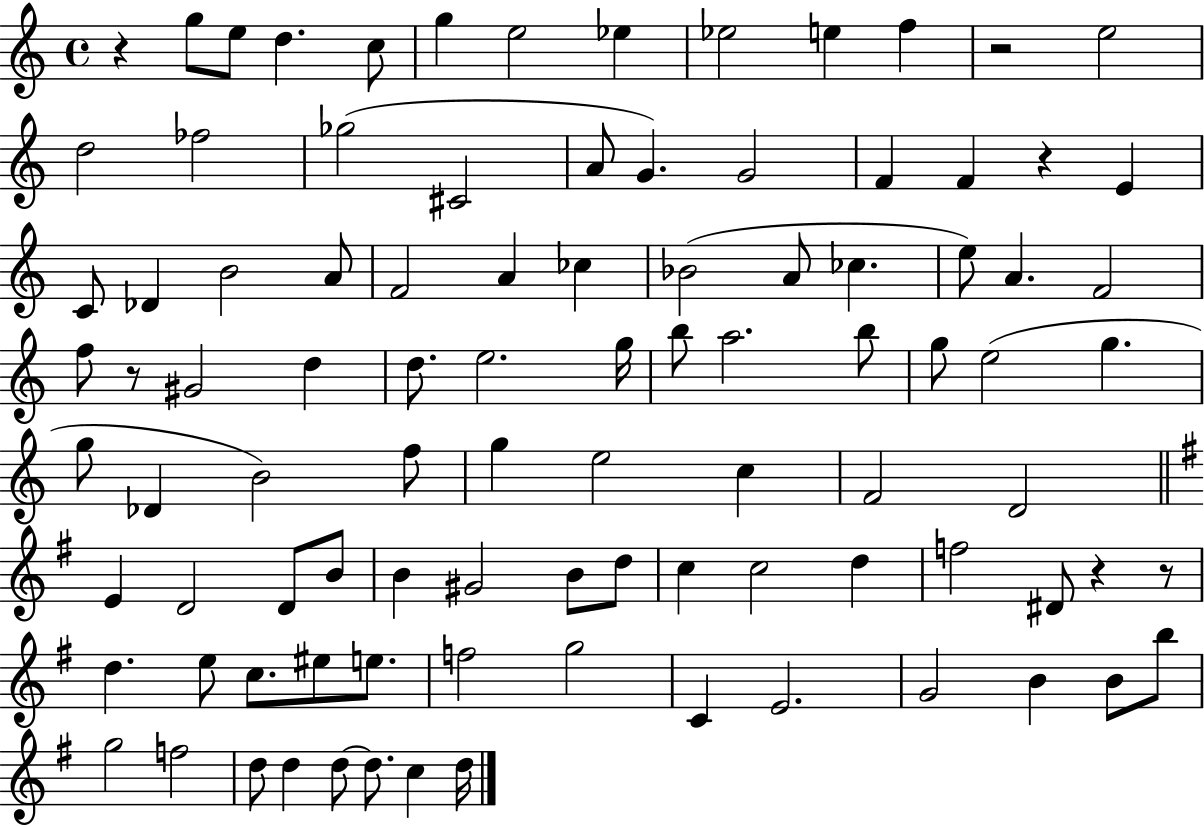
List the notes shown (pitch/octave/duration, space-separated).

R/q G5/e E5/e D5/q. C5/e G5/q E5/h Eb5/q Eb5/h E5/q F5/q R/h E5/h D5/h Fb5/h Gb5/h C#4/h A4/e G4/q. G4/h F4/q F4/q R/q E4/q C4/e Db4/q B4/h A4/e F4/h A4/q Cb5/q Bb4/h A4/e Cb5/q. E5/e A4/q. F4/h F5/e R/e G#4/h D5/q D5/e. E5/h. G5/s B5/e A5/h. B5/e G5/e E5/h G5/q. G5/e Db4/q B4/h F5/e G5/q E5/h C5/q F4/h D4/h E4/q D4/h D4/e B4/e B4/q G#4/h B4/e D5/e C5/q C5/h D5/q F5/h D#4/e R/q R/e D5/q. E5/e C5/e. E#5/e E5/e. F5/h G5/h C4/q E4/h. G4/h B4/q B4/e B5/e G5/h F5/h D5/e D5/q D5/e D5/e. C5/q D5/s